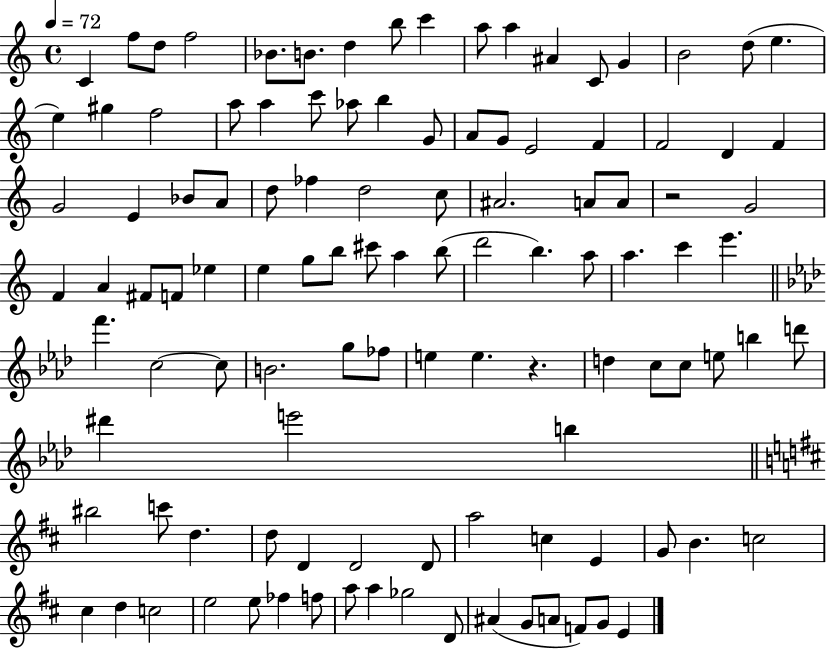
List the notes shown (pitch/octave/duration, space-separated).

C4/q F5/e D5/e F5/h Bb4/e. B4/e. D5/q B5/e C6/q A5/e A5/q A#4/q C4/e G4/q B4/h D5/e E5/q. E5/q G#5/q F5/h A5/e A5/q C6/e Ab5/e B5/q G4/e A4/e G4/e E4/h F4/q F4/h D4/q F4/q G4/h E4/q Bb4/e A4/e D5/e Fb5/q D5/h C5/e A#4/h. A4/e A4/e R/h G4/h F4/q A4/q F#4/e F4/e Eb5/q E5/q G5/e B5/e C#6/e A5/q B5/e D6/h B5/q. A5/e A5/q. C6/q E6/q. F6/q. C5/h C5/e B4/h. G5/e Fb5/e E5/q E5/q. R/q. D5/q C5/e C5/e E5/e B5/q D6/e D#6/q E6/h B5/q B#5/h C6/e D5/q. D5/e D4/q D4/h D4/e A5/h C5/q E4/q G4/e B4/q. C5/h C#5/q D5/q C5/h E5/h E5/e Fb5/q F5/e A5/e A5/q Gb5/h D4/e A#4/q G4/e A4/e F4/e G4/e E4/q